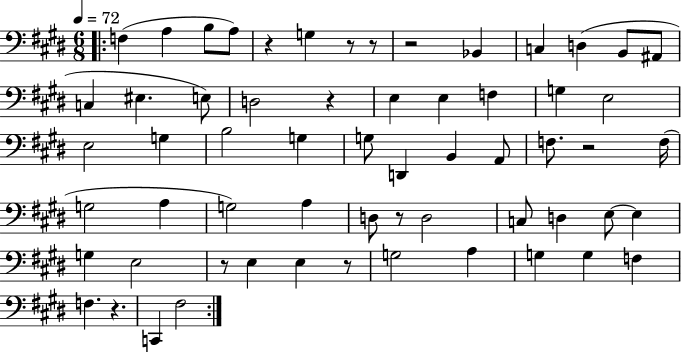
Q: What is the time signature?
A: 6/8